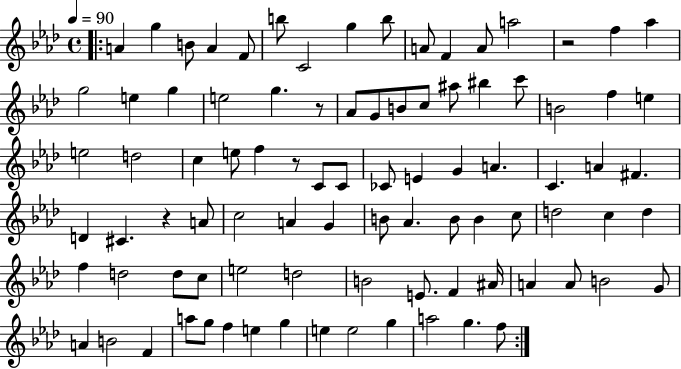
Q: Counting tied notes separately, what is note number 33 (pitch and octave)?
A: C5